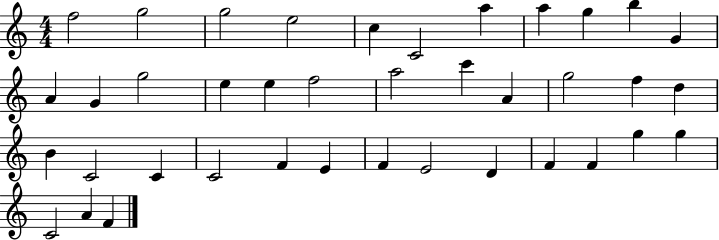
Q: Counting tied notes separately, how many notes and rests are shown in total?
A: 39